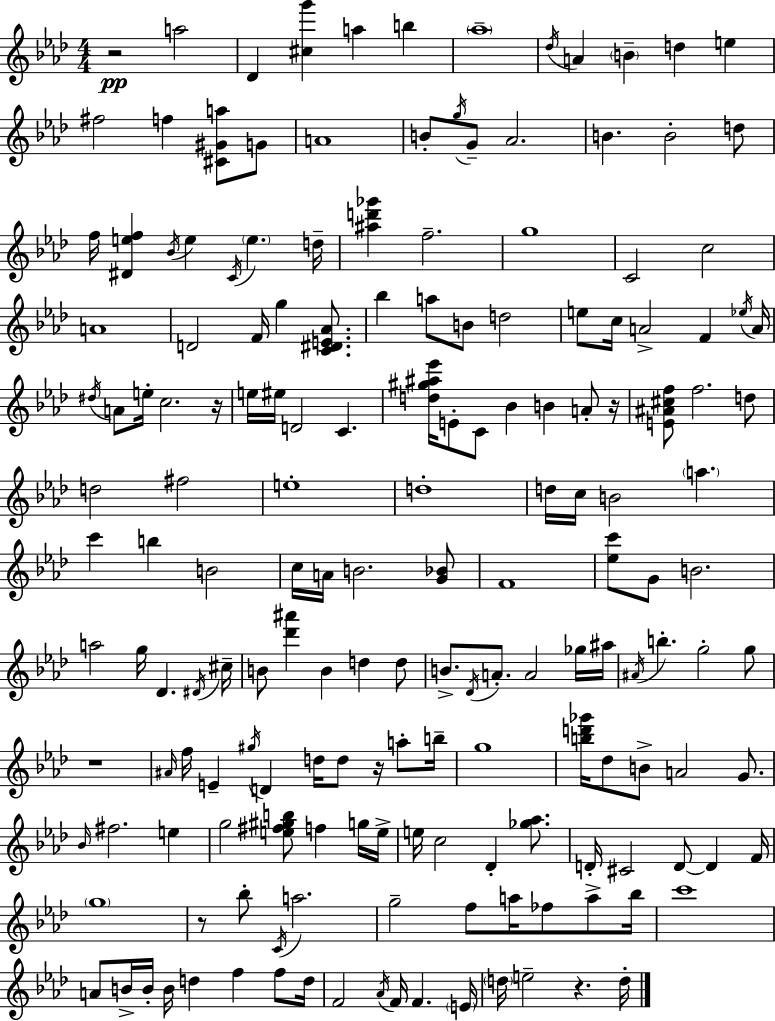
X:1
T:
M:4/4
L:1/8
K:Ab
!pp!z4 =a4 | D2 [^cg']2 =a2 =b2 | !tenuto!a8 | {/d/2} =A2 !tenuto!=B2 =d2 =e2 |
^f4 =f2 [^C^G=a] =G | =A8 | .=B {/g/2} !tenuto!G A6 | =B3 .=B4 =d |
f/2 [^D=ef]2 {/B/2} =e2 {/C/2} =e3 !tenuto!=d/2 | [^a=d'_g']2 !tenuto!f6 | g8 | C4 c4 |
=A8 | =D4 F/2 g2 [C^D=EA]3/2 | b2 =a =B =d4 | =e c/2 !accent!=A4 F2 {/_e/2} =A/2 |
{/^d/2} =A .=e/2 c6 z/2 | =e/2 ^e/2 =D4 C3 | [=d^g^ae']/2 .=E C B2 =B2 .=A z/2 | [=E^A^cf] f6 =d |
=d4 ^f4 | .=e8 | .=d8 | =d/2 c/2 =B4 =a3 |
c'2 =b2 =B4 | c/2 =A/2 =B6 [G_B] | F8 | [ec'] G =B6 |
=a4 g/2 D3 {/^D/2} !tenuto!^c/2 | =B [d'^a']2 =B2 =d2 =d | !accent!=B3/2 {/D/2} .=A3/2 =A4 _g/2 ^a/2 | {/^A/2} .=b3 .g4 g |
z8 | {^A/2} f/2 !tenuto!=E2 {/^g/2} =D2 =d/2 =d z/2 .=a !tenuto!=b/2 | g8 | [=b=d'_g']/2 _d !accent!=B =A4 =G3/2 |
{B/2} ^f6 =e2 | g4 [=e^f^g=b] =f2 =g/2 !accent!=e/2 | =e/2 c4 .D2 [_ga]3/2 | .=D/2 ^C4 =D- =D2 F/2 |
g8 | z .b {/C/2} =a6 | !tenuto!g4 f =a/2 _f !accent!=a b/2 | c'8 |
=A !accent!=B/2 .=B/2 =B/2 =d2 f2 f =d/2 | F4 {/A/2} F/2 F3 =E/2 | =d/2 !tenuto!=e4 z3 .=d/2 |]